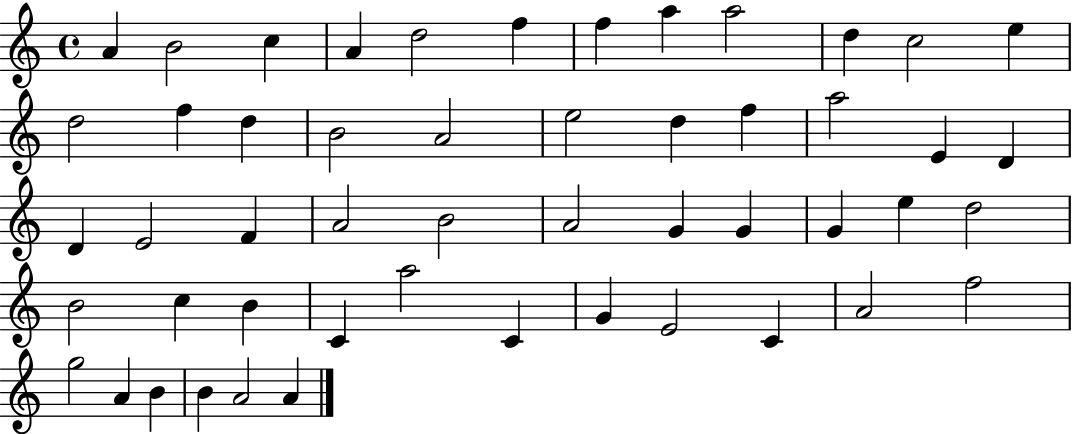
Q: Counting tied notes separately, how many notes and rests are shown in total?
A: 51